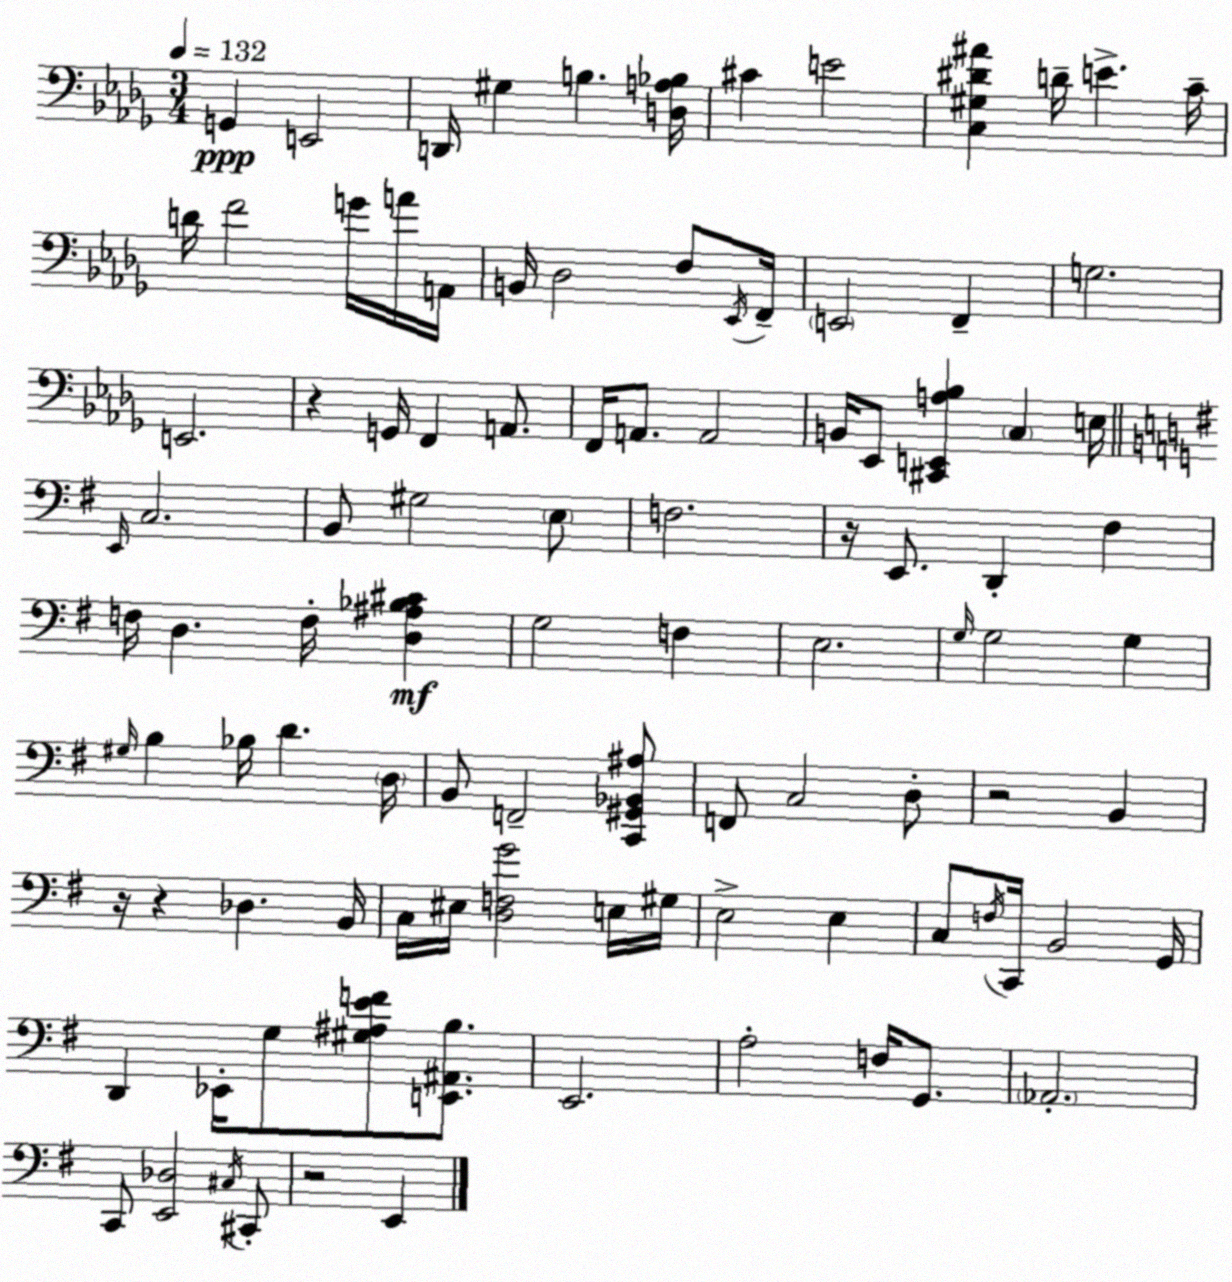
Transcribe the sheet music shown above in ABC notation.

X:1
T:
M:3/4
L:1/8
Q:1/4=132
K:Bbm clef=bass
!ppp!=G,,2 =E,,4 | =D,,/2 ^G,2 =B,3 [=D,=A,_B,]/2 | ^C2 =E4 | [C,^G,^D^A]2 !tenuto!=D/2 !accent!=E3 !tenuto!C/2 |
=D/2 F4 =G/2 =A/2 =A,,/2 | =B,,/2 D,4 F, {/E,,/2} !tenuto!F,,/2 | =E,,4 !tenuto!F,,2 | =G,6 |
=E,,6 | z2 =G,,/2 F,,2 =A,,3/2 | F,,/2 =A,,3/2 =A,,4 | =B,,/2 E,, [^C,,=E,,=A,_B,]2 =C,2 =E,/2 ||
K:Em clef=bass
{E,,/2} C,6 | B,, ^G,4 E, | =F,6 | z/2 E,,3/2 .D,,2 F,2 |
=F,/2 D,3 .=F,/2 !mf![D,^A,_B,^C]2 | G,4 =F,2 | E,6 | {G,/2} G,4 G,2 |
{^G,/2} B,2 _B,/2 D3 D,/2 | B,, !tenuto!=F,,4 [C,,^G,,_B,,^A,] | =F,, C,4 .D, | z4 B,,2 |
z/2 z2 _D,3 B,,/2 | C,/2 ^E,/2 [D,=F,G]4 =E,/2 ^G,/2 | !accent!E,4 E,2 | C, {/=F,/2} C,,/2 B,,4 G,,/2 |
D,,2 ._E,,/2 G, [^G,^A,=E=F] [=E,,^A,,B,]3/2 | E,,6 | .A,4 =F,/2 G,,3/2 | ._A,,6 |
C,, [E,,_D,]4 {/^C,/2} .^C,, | z4 E,,2 |]